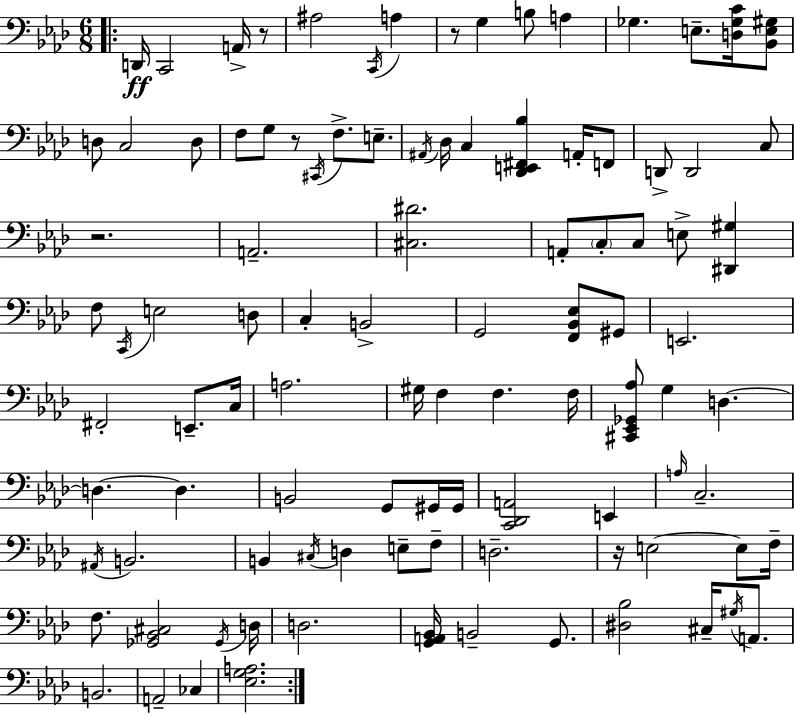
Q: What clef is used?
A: bass